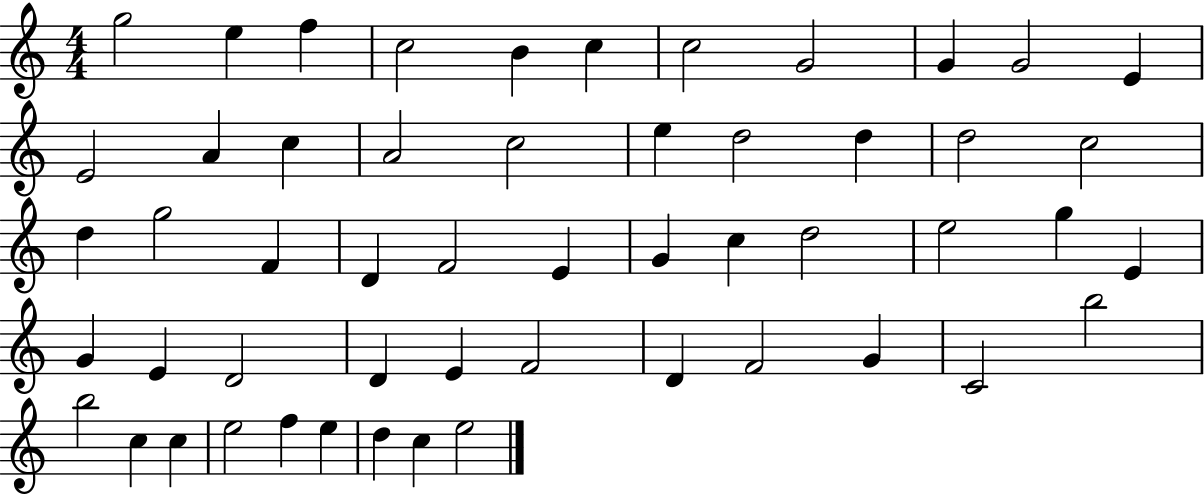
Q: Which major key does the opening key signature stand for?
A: C major